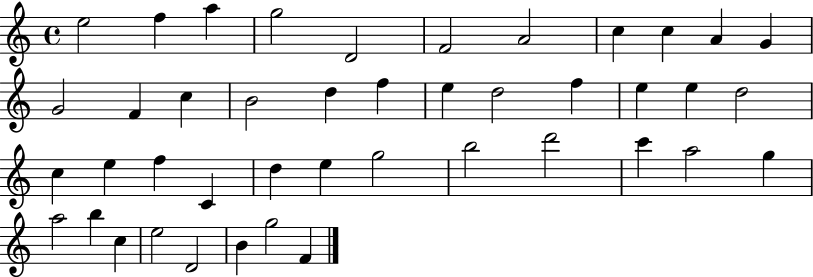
X:1
T:
M:C
L:1/8
K:C
e4 f2 a2 | g4 D4 | F4 A4 | c2 c2 A2 G2 |
G4 F2 c2 | B4 d2 f2 | e2 d4 f2 | e2 e2 d4 |
c2 e2 f2 C2 | d2 e2 g4 | b4 d'4 | c'2 a4 g2 |
a4 b2 c2 | e4 D4 | B2 g4 F2 |]